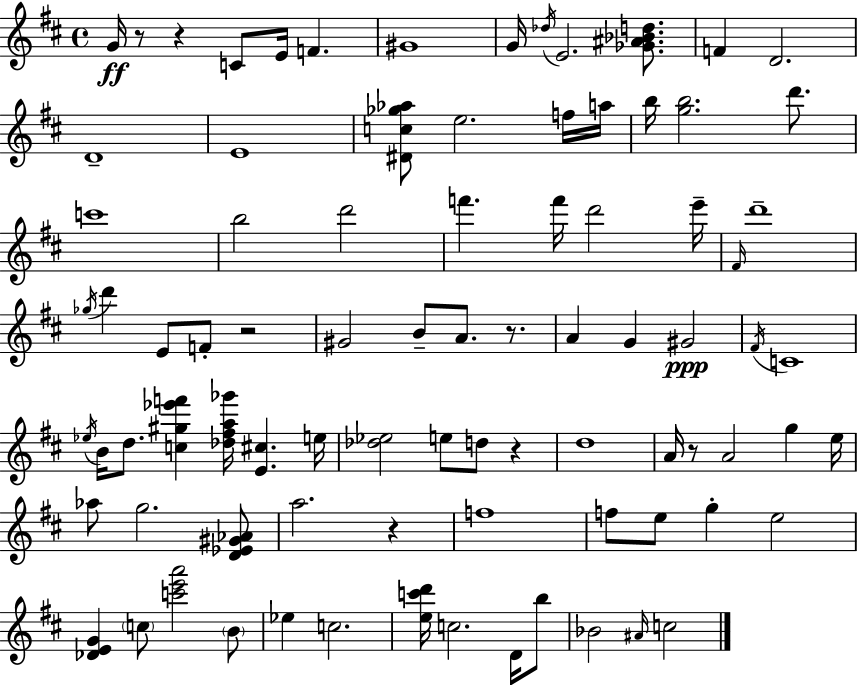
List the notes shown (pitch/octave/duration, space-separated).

G4/s R/e R/q C4/e E4/s F4/q. G#4/w G4/s {Db5/s} E4/h. [Gb4,A#4,Bb4,D5]/e. F4/q D4/h. D4/w E4/w [D#4,C5,Gb5,Ab5]/e E5/h. F5/s A5/s B5/s [G5,B5]/h. D6/e. C6/w B5/h D6/h F6/q. F6/s D6/h E6/s {F#4/s} D6/w {Gb5/s} D6/q E4/e F4/e R/h G#4/h B4/e A4/e. R/e. A4/q G4/q G#4/h {F#4/s} C4/w {Eb5/s} B4/s D5/e. [C5,G#5,Eb6,F6]/q [Db5,F#5,A5,Gb6]/s [E4,C#5]/q. E5/s [Db5,Eb5]/h E5/e D5/e R/q D5/w A4/s R/e A4/h G5/q E5/s Ab5/e G5/h. [D4,Eb4,G#4,Ab4]/e A5/h. R/q F5/w F5/e E5/e G5/q E5/h [Db4,E4,G4]/q C5/e [C6,E6,A6]/h B4/e Eb5/q C5/h. [E5,C6,D6]/s C5/h. D4/s B5/e Bb4/h {A#4/s} C5/h